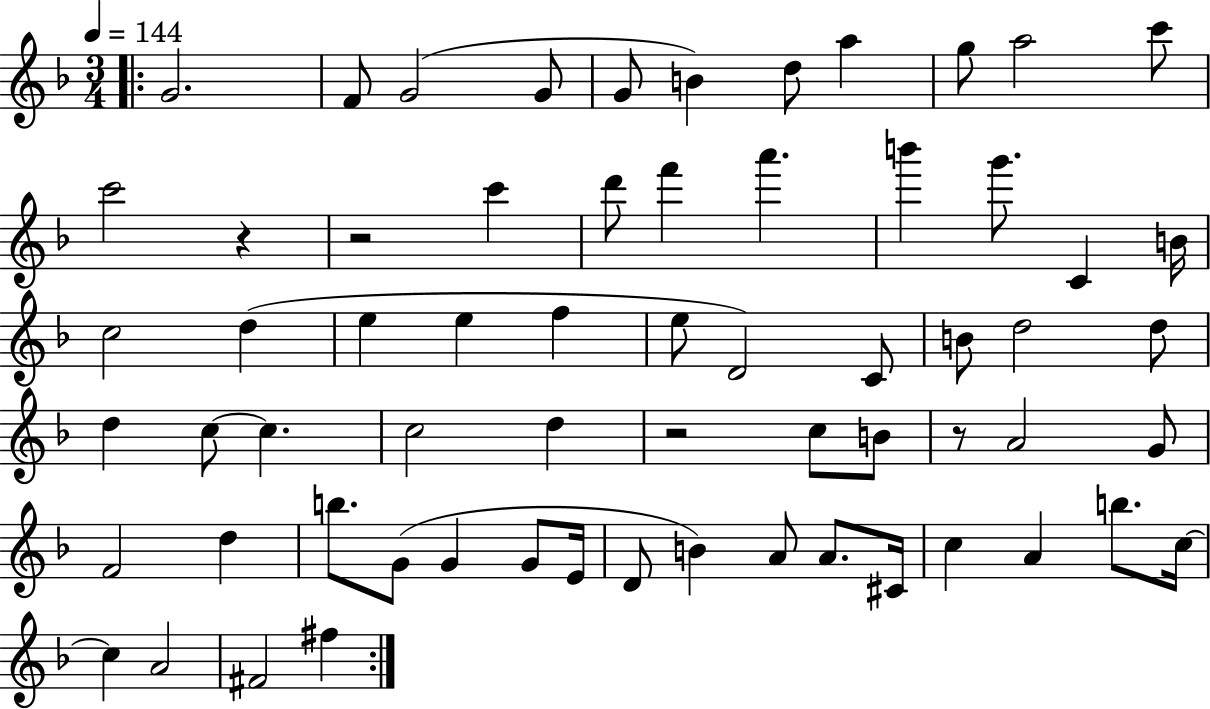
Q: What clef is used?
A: treble